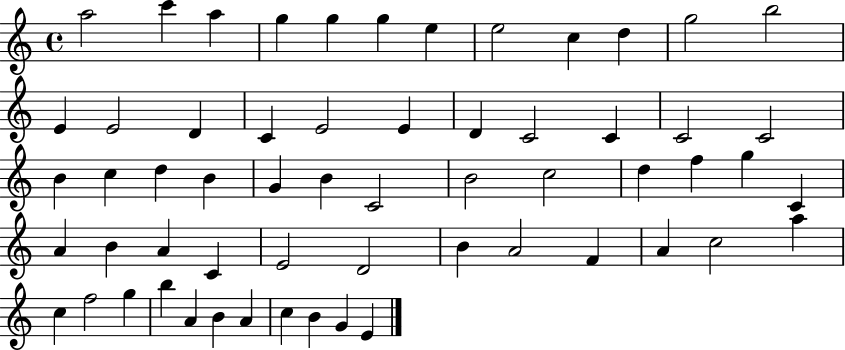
A5/h C6/q A5/q G5/q G5/q G5/q E5/q E5/h C5/q D5/q G5/h B5/h E4/q E4/h D4/q C4/q E4/h E4/q D4/q C4/h C4/q C4/h C4/h B4/q C5/q D5/q B4/q G4/q B4/q C4/h B4/h C5/h D5/q F5/q G5/q C4/q A4/q B4/q A4/q C4/q E4/h D4/h B4/q A4/h F4/q A4/q C5/h A5/q C5/q F5/h G5/q B5/q A4/q B4/q A4/q C5/q B4/q G4/q E4/q